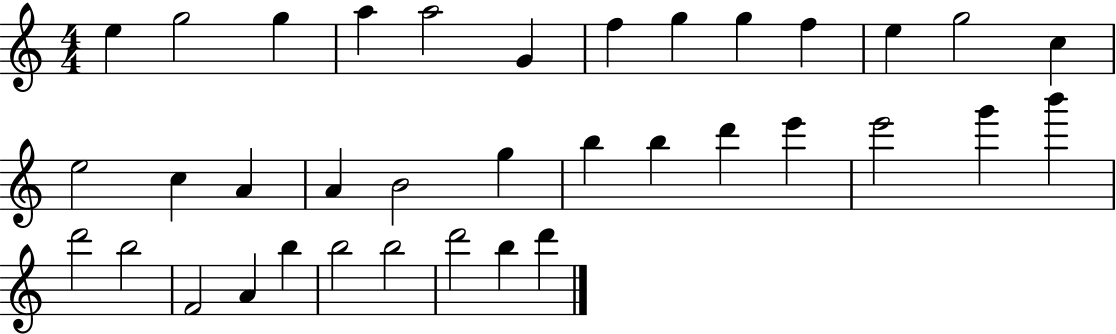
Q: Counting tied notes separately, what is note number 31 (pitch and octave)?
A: B5